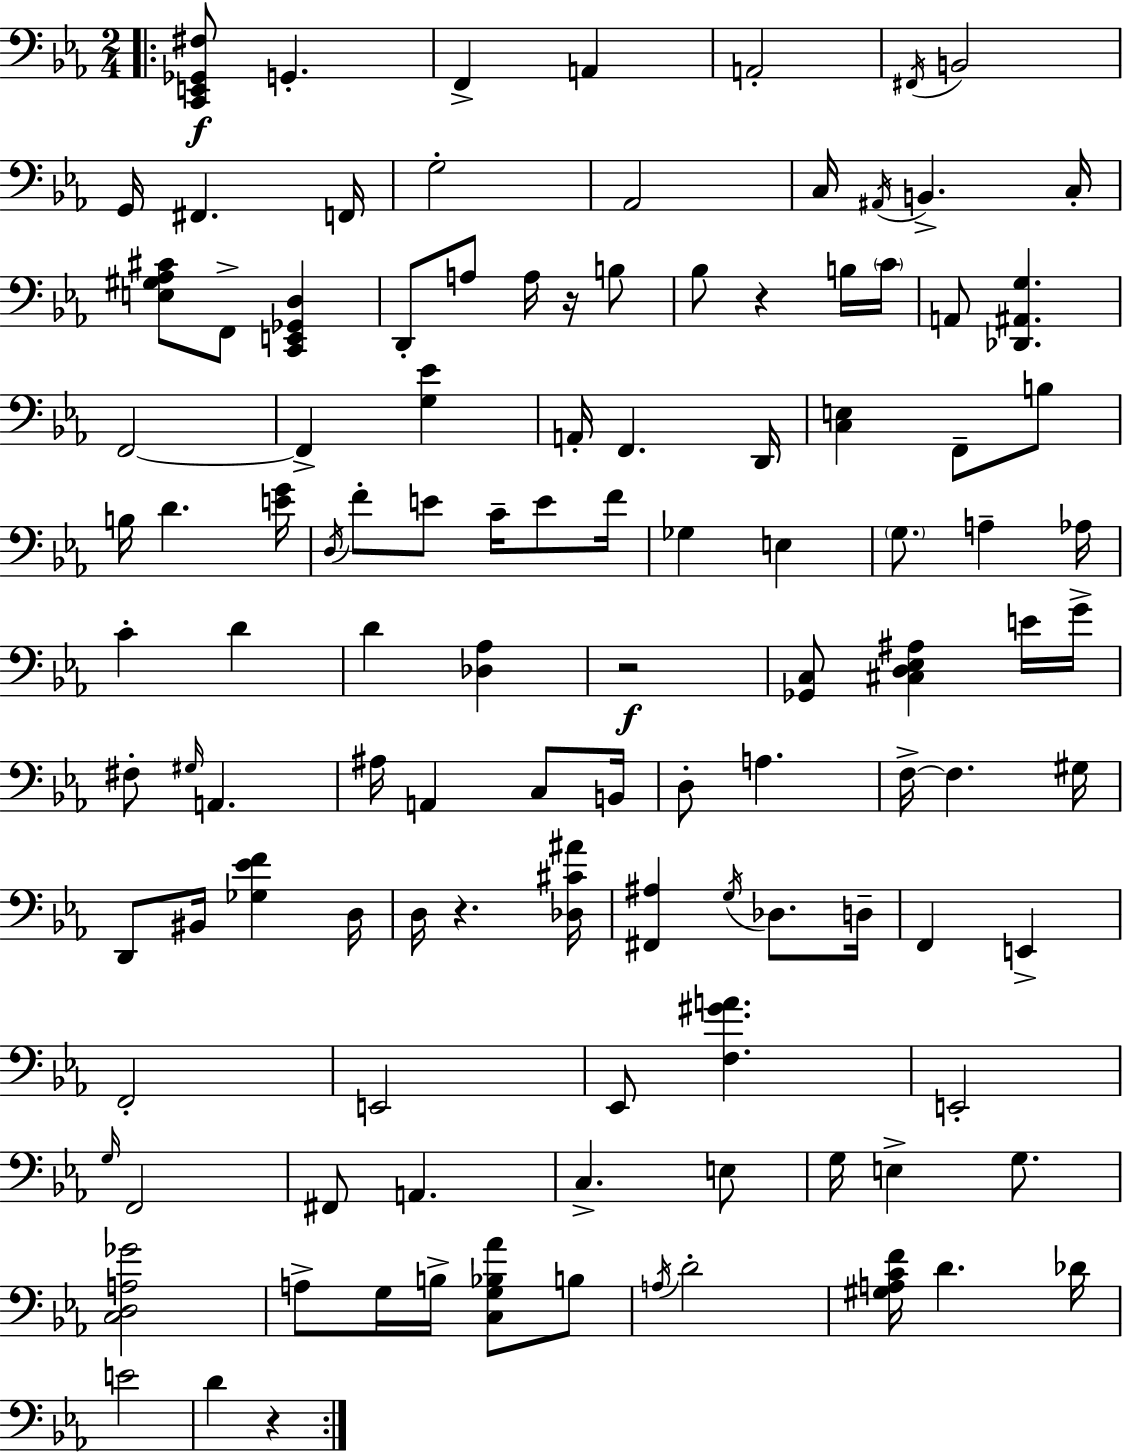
[C2,E2,Gb2,F#3]/e G2/q. F2/q A2/q A2/h {F#2/s} B2/h G2/s F#2/q. F2/s G3/h Ab2/h C3/s {A#2/s} B2/q. C3/s [E3,G#3,Ab3,C#4]/e F2/e [C2,E2,Gb2,D3]/q D2/e A3/e A3/s R/s B3/e Bb3/e R/q B3/s C4/s A2/e [Db2,A#2,G3]/q. F2/h F2/q [G3,Eb4]/q A2/s F2/q. D2/s [C3,E3]/q F2/e B3/e B3/s D4/q. [E4,G4]/s {D3/s} F4/e E4/e C4/s E4/e F4/s Gb3/q E3/q G3/e. A3/q Ab3/s C4/q D4/q D4/q [Db3,Ab3]/q R/h [Gb2,C3]/e [C#3,D3,Eb3,A#3]/q E4/s G4/s F#3/e {G#3/s} A2/q. A#3/s A2/q C3/e B2/s D3/e A3/q. F3/s F3/q. G#3/s D2/e B#2/s [Gb3,Eb4,F4]/q D3/s D3/s R/q. [Db3,C#4,A#4]/s [F#2,A#3]/q {G3/s} Db3/e. D3/s F2/q E2/q F2/h E2/h Eb2/e [F3,G#4,A4]/q. E2/h {G3/s} F2/h F#2/e A2/q. C3/q. E3/e G3/s E3/q G3/e. [C3,D3,A3,Gb4]/h A3/e G3/s B3/s [C3,G3,Bb3,Ab4]/e B3/e {A3/s} D4/h [G#3,A3,C4,F4]/s D4/q. Db4/s E4/h D4/q R/q